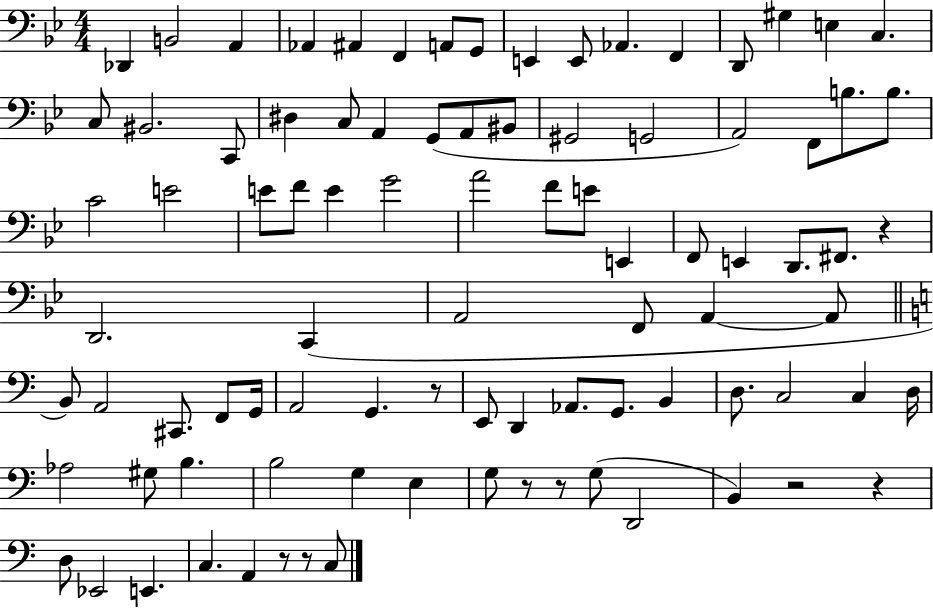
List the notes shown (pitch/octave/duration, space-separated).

Db2/q B2/h A2/q Ab2/q A#2/q F2/q A2/e G2/e E2/q E2/e Ab2/q. F2/q D2/e G#3/q E3/q C3/q. C3/e B#2/h. C2/e D#3/q C3/e A2/q G2/e A2/e B#2/e G#2/h G2/h A2/h F2/e B3/e. B3/e. C4/h E4/h E4/e F4/e E4/q G4/h A4/h F4/e E4/e E2/q F2/e E2/q D2/e. F#2/e. R/q D2/h. C2/q A2/h F2/e A2/q A2/e B2/e A2/h C#2/e. F2/e G2/s A2/h G2/q. R/e E2/e D2/q Ab2/e. G2/e. B2/q D3/e. C3/h C3/q D3/s Ab3/h G#3/e B3/q. B3/h G3/q E3/q G3/e R/e R/e G3/e D2/h B2/q R/h R/q D3/e Eb2/h E2/q. C3/q. A2/q R/e R/e C3/e